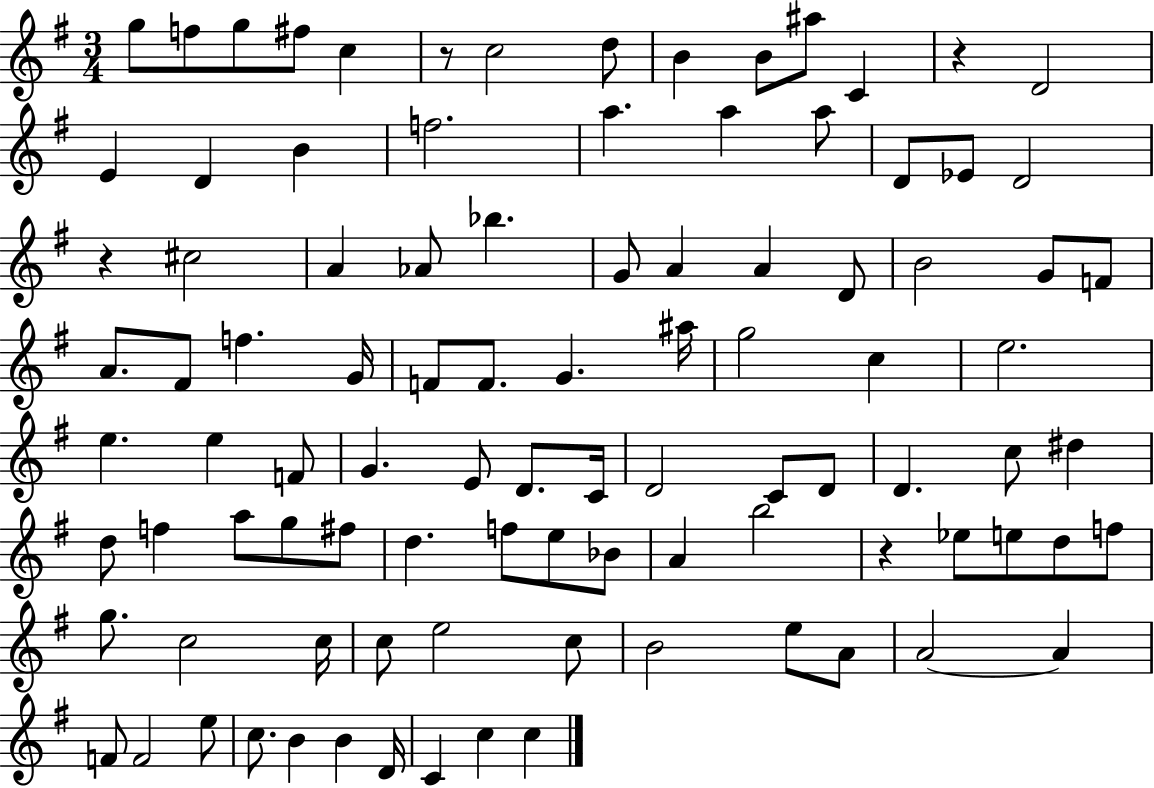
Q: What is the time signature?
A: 3/4